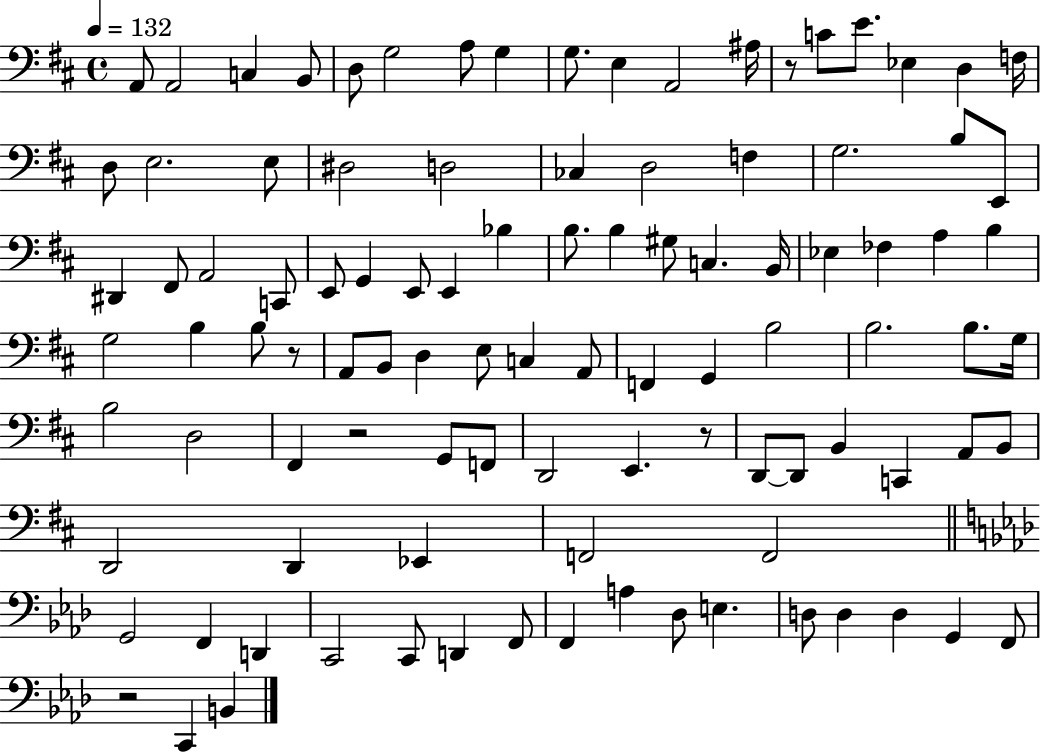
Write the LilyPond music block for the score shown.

{
  \clef bass
  \time 4/4
  \defaultTimeSignature
  \key d \major
  \tempo 4 = 132
  a,8 a,2 c4 b,8 | d8 g2 a8 g4 | g8. e4 a,2 ais16 | r8 c'8 e'8. ees4 d4 f16 | \break d8 e2. e8 | dis2 d2 | ces4 d2 f4 | g2. b8 e,8 | \break dis,4 fis,8 a,2 c,8 | e,8 g,4 e,8 e,4 bes4 | b8. b4 gis8 c4. b,16 | ees4 fes4 a4 b4 | \break g2 b4 b8 r8 | a,8 b,8 d4 e8 c4 a,8 | f,4 g,4 b2 | b2. b8. g16 | \break b2 d2 | fis,4 r2 g,8 f,8 | d,2 e,4. r8 | d,8~ d,8 b,4 c,4 a,8 b,8 | \break d,2 d,4 ees,4 | f,2 f,2 | \bar "||" \break \key aes \major g,2 f,4 d,4 | c,2 c,8 d,4 f,8 | f,4 a4 des8 e4. | d8 d4 d4 g,4 f,8 | \break r2 c,4 b,4 | \bar "|."
}